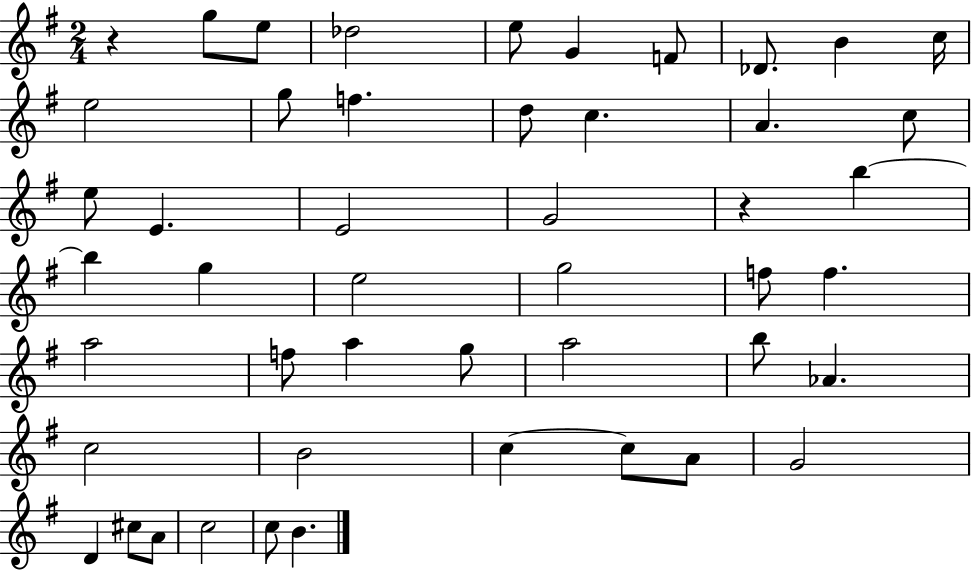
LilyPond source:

{
  \clef treble
  \numericTimeSignature
  \time 2/4
  \key g \major
  r4 g''8 e''8 | des''2 | e''8 g'4 f'8 | des'8. b'4 c''16 | \break e''2 | g''8 f''4. | d''8 c''4. | a'4. c''8 | \break e''8 e'4. | e'2 | g'2 | r4 b''4~ | \break b''4 g''4 | e''2 | g''2 | f''8 f''4. | \break a''2 | f''8 a''4 g''8 | a''2 | b''8 aes'4. | \break c''2 | b'2 | c''4~ c''8 a'8 | g'2 | \break d'4 cis''8 a'8 | c''2 | c''8 b'4. | \bar "|."
}